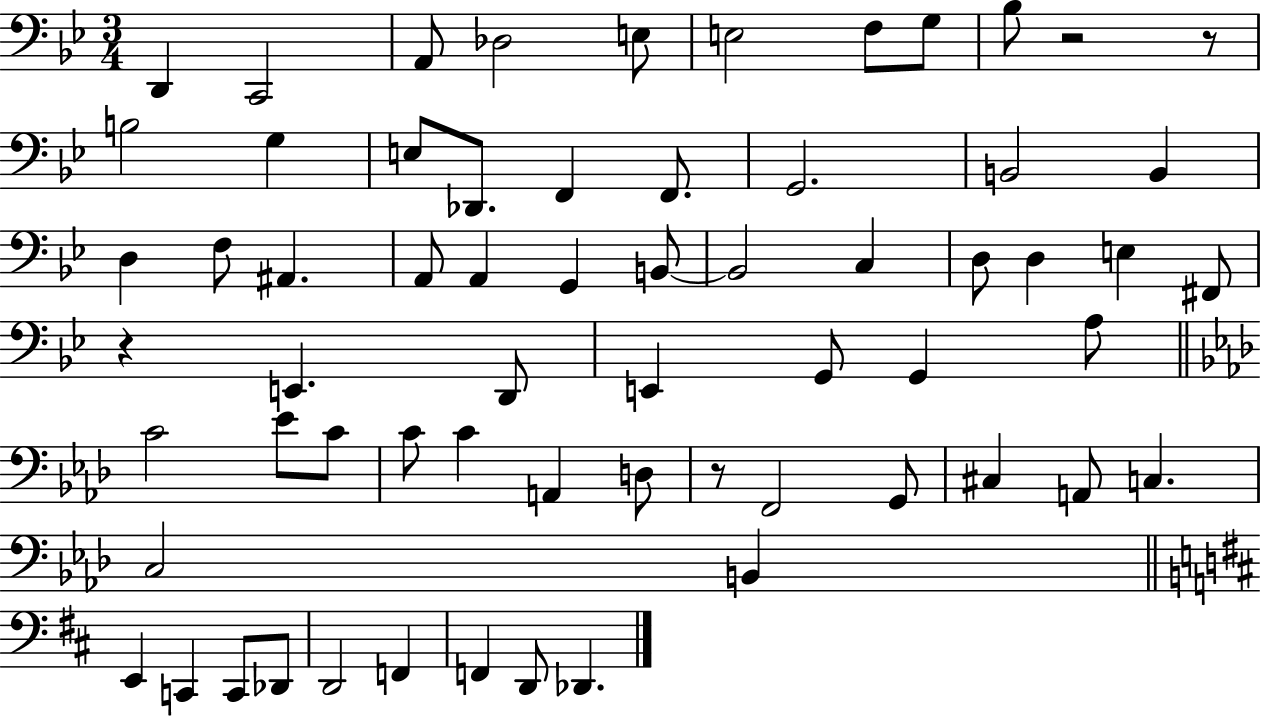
X:1
T:
M:3/4
L:1/8
K:Bb clef=bass
D,,2 C,,4 | A,, _D,4 =E, | =E,4 F, G, | B, z4 z |
=B,4 G,2 | =E, _D,,3/2 F,,2 F,,3/2 | G,,6 | =B,,4 =B,,2 |
D,2 F, ^A,,3 | A,, A,,2 G,,2 =B,,- | =B,,4 C,2 | D, D,2 =E,2 ^F,, |
z2 =E,,3 D,, | =E,,2 G,, G,,2 A, ||
K:Ab clef=bass
C4 E C | C C2 =A,,2 =D, | z F,,4 G,, | ^C,2 =A,, =C,3 |
C,4 =B,,2 ||
K:D clef=bass
E,,2 =C,,2 =C,, _D,, | D,,4 =F,,2 | =F,,2 D,, _D,,3 |]